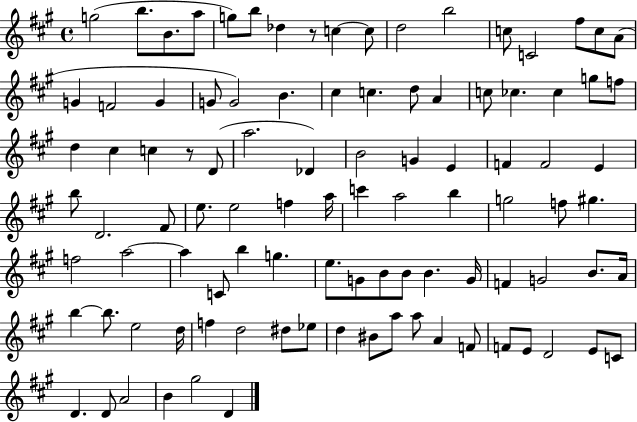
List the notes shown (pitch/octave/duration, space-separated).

G5/h B5/e. B4/e. A5/e G5/e B5/e Db5/q R/e C5/q C5/e D5/h B5/h C5/e C4/h F#5/e C5/e A4/e G4/q F4/h G4/q G4/e G4/h B4/q. C#5/q C5/q. D5/e A4/q C5/e Cb5/q. Cb5/q G5/e F5/e D5/q C#5/q C5/q R/e D4/e A5/h. Db4/q B4/h G4/q E4/q F4/q F4/h E4/q B5/e D4/h. F#4/e E5/e. E5/h F5/q A5/s C6/q A5/h B5/q G5/h F5/e G#5/q. F5/h A5/h A5/q C4/e B5/q G5/q. E5/e. G4/e B4/e B4/e B4/q. G4/s F4/q G4/h B4/e. A4/s B5/q B5/e. E5/h D5/s F5/q D5/h D#5/e Eb5/e D5/q B#4/e A5/e A5/e A4/q F4/e F4/e E4/e D4/h E4/e C4/e D4/q. D4/e A4/h B4/q G#5/h D4/q